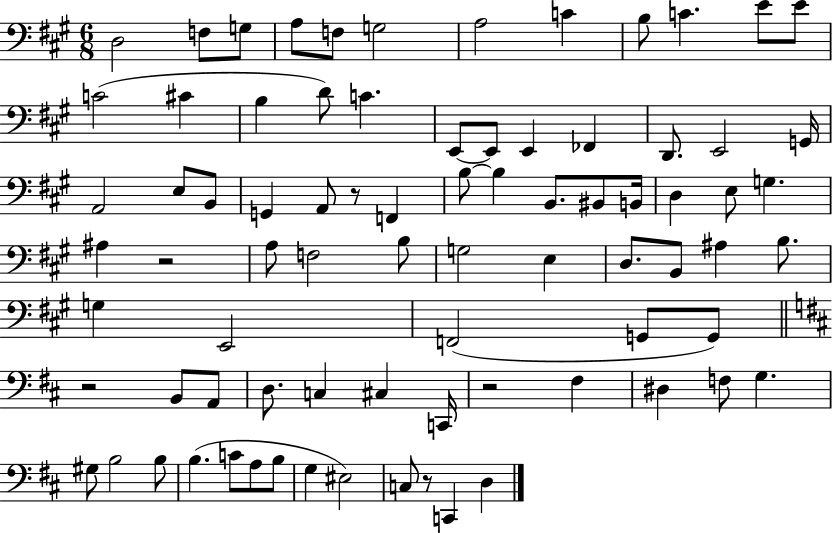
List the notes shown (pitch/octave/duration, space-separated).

D3/h F3/e G3/e A3/e F3/e G3/h A3/h C4/q B3/e C4/q. E4/e E4/e C4/h C#4/q B3/q D4/e C4/q. E2/e E2/e E2/q Fb2/q D2/e. E2/h G2/s A2/h E3/e B2/e G2/q A2/e R/e F2/q B3/e B3/q B2/e. B#2/e B2/s D3/q E3/e G3/q. A#3/q R/h A3/e F3/h B3/e G3/h E3/q D3/e. B2/e A#3/q B3/e. G3/q E2/h F2/h G2/e G2/e R/h B2/e A2/e D3/e. C3/q C#3/q C2/s R/h F#3/q D#3/q F3/e G3/q. G#3/e B3/h B3/e B3/q. C4/e A3/e B3/e G3/q E#3/h C3/e R/e C2/q D3/q